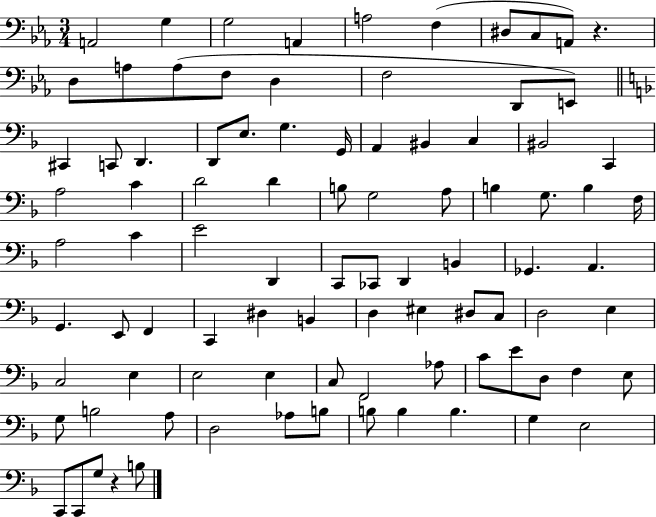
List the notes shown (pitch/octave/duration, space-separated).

A2/h G3/q G3/h A2/q A3/h F3/q D#3/e C3/e A2/e R/q. D3/e A3/e A3/e F3/e D3/q F3/h D2/e E2/e C#2/q C2/e D2/q. D2/e E3/e. G3/q. G2/s A2/q B#2/q C3/q B#2/h C2/q A3/h C4/q D4/h D4/q B3/e G3/h A3/e B3/q G3/e. B3/q F3/s A3/h C4/q E4/h D2/q C2/e Cb2/e D2/q B2/q Gb2/q. A2/q. G2/q. E2/e F2/q C2/q D#3/q B2/q D3/q E#3/q D#3/e C3/e D3/h E3/q C3/h E3/q E3/h E3/q C3/e F2/h Ab3/e C4/e E4/e D3/e F3/q E3/e G3/e B3/h A3/e D3/h Ab3/e B3/e B3/e B3/q B3/q. G3/q E3/h C2/e C2/e G3/e R/q B3/e